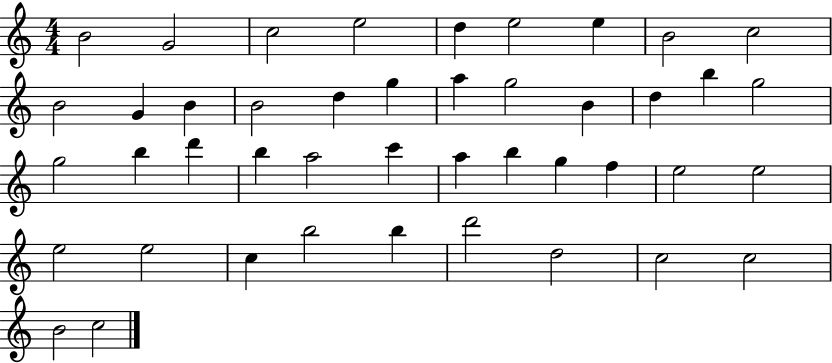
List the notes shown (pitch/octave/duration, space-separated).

B4/h G4/h C5/h E5/h D5/q E5/h E5/q B4/h C5/h B4/h G4/q B4/q B4/h D5/q G5/q A5/q G5/h B4/q D5/q B5/q G5/h G5/h B5/q D6/q B5/q A5/h C6/q A5/q B5/q G5/q F5/q E5/h E5/h E5/h E5/h C5/q B5/h B5/q D6/h D5/h C5/h C5/h B4/h C5/h